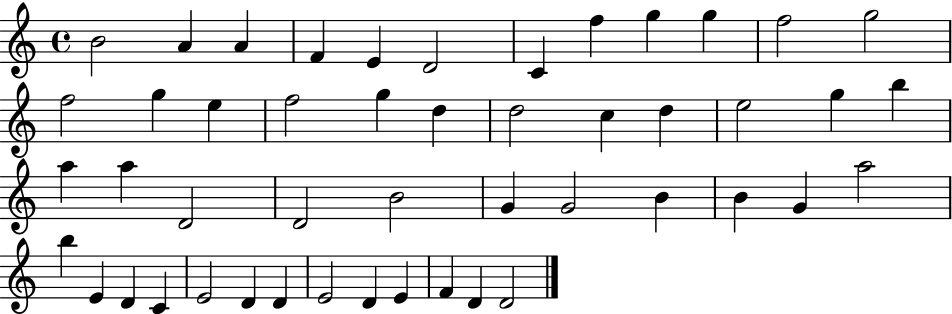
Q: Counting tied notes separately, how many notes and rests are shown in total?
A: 48